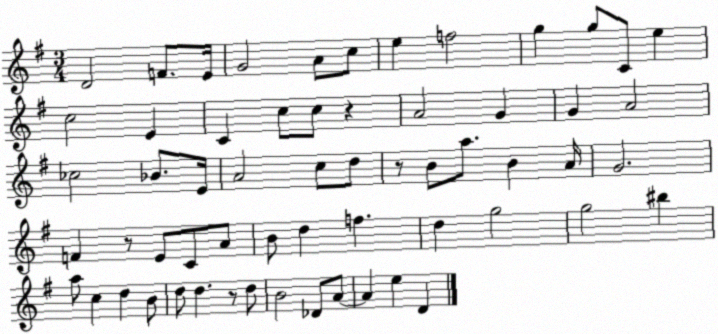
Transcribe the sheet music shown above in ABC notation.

X:1
T:
M:3/4
L:1/8
K:G
D4 =F3/2 E/2 | G4 A c | e2 =f4 | g2 g C e2 |
c4 E2 | C2 c c z2 | A4 G2 | G2 A4 |
_c4 _B3/2 E/2 | A4 c d | z B a3/2 B2 A/2 | G6 |
=F2 z E C A | B d2 =f3 | d2 g4 | g4 ^b2 |
a c2 d2 B | d d3 z d | B4 _D A- | A2 e2 D2 |]